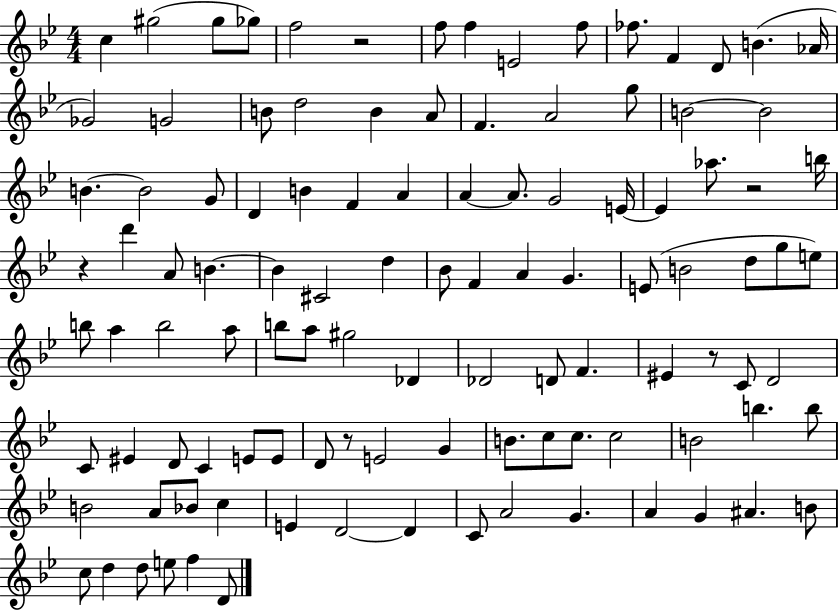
C5/q G#5/h G#5/e Gb5/e F5/h R/h F5/e F5/q E4/h F5/e Fb5/e. F4/q D4/e B4/q. Ab4/s Gb4/h G4/h B4/e D5/h B4/q A4/e F4/q. A4/h G5/e B4/h B4/h B4/q. B4/h G4/e D4/q B4/q F4/q A4/q A4/q A4/e. G4/h E4/s E4/q Ab5/e. R/h B5/s R/q D6/q A4/e B4/q. B4/q C#4/h D5/q Bb4/e F4/q A4/q G4/q. E4/e B4/h D5/e G5/e E5/e B5/e A5/q B5/h A5/e B5/e A5/e G#5/h Db4/q Db4/h D4/e F4/q. E#4/q R/e C4/e D4/h C4/e E#4/q D4/e C4/q E4/e E4/e D4/e R/e E4/h G4/q B4/e. C5/e C5/e. C5/h B4/h B5/q. B5/e B4/h A4/e Bb4/e C5/q E4/q D4/h D4/q C4/e A4/h G4/q. A4/q G4/q A#4/q. B4/e C5/e D5/q D5/e E5/e F5/q D4/e